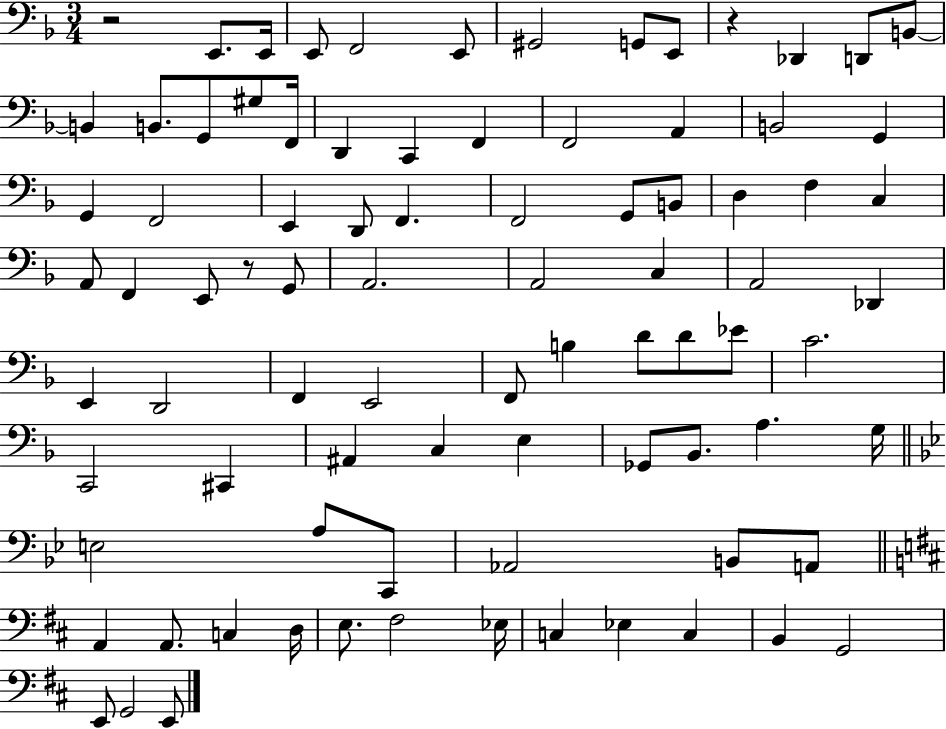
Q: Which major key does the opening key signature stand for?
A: F major